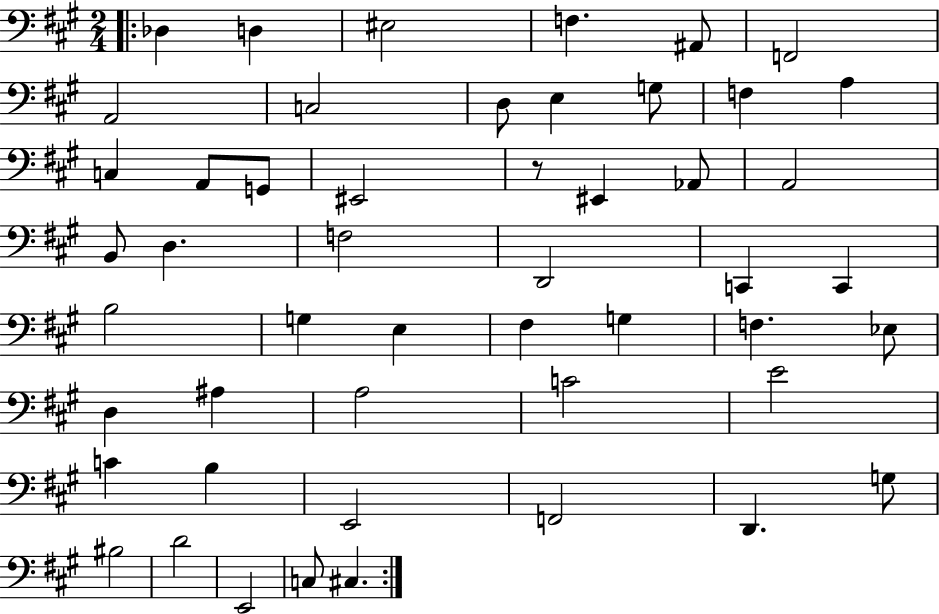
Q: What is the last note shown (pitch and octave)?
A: C#3